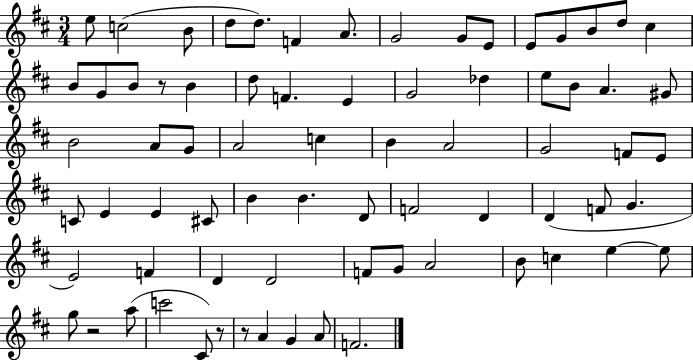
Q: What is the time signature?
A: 3/4